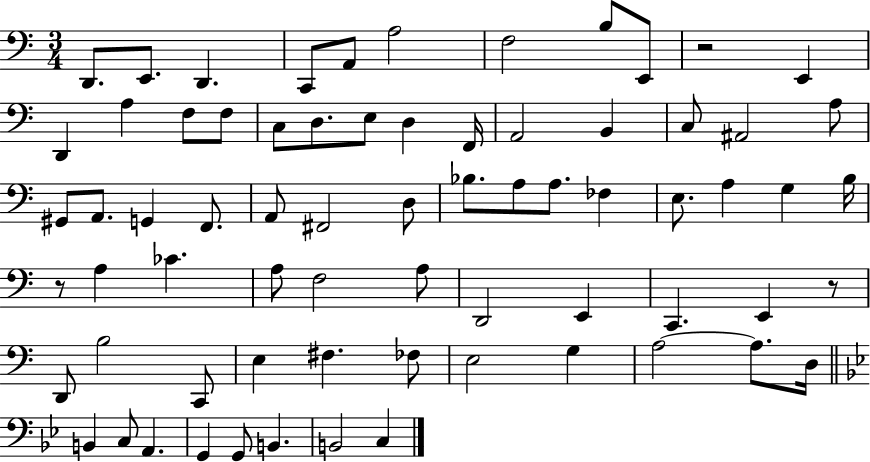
D2/e. E2/e. D2/q. C2/e A2/e A3/h F3/h B3/e E2/e R/h E2/q D2/q A3/q F3/e F3/e C3/e D3/e. E3/e D3/q F2/s A2/h B2/q C3/e A#2/h A3/e G#2/e A2/e. G2/q F2/e. A2/e F#2/h D3/e Bb3/e. A3/e A3/e. Fb3/q E3/e. A3/q G3/q B3/s R/e A3/q Cb4/q. A3/e F3/h A3/e D2/h E2/q C2/q. E2/q R/e D2/e B3/h C2/e E3/q F#3/q. Fb3/e E3/h G3/q A3/h A3/e. D3/s B2/q C3/e A2/q. G2/q G2/e B2/q. B2/h C3/q